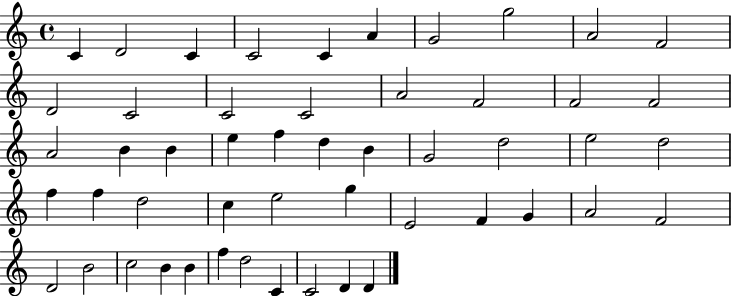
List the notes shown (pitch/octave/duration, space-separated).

C4/q D4/h C4/q C4/h C4/q A4/q G4/h G5/h A4/h F4/h D4/h C4/h C4/h C4/h A4/h F4/h F4/h F4/h A4/h B4/q B4/q E5/q F5/q D5/q B4/q G4/h D5/h E5/h D5/h F5/q F5/q D5/h C5/q E5/h G5/q E4/h F4/q G4/q A4/h F4/h D4/h B4/h C5/h B4/q B4/q F5/q D5/h C4/q C4/h D4/q D4/q